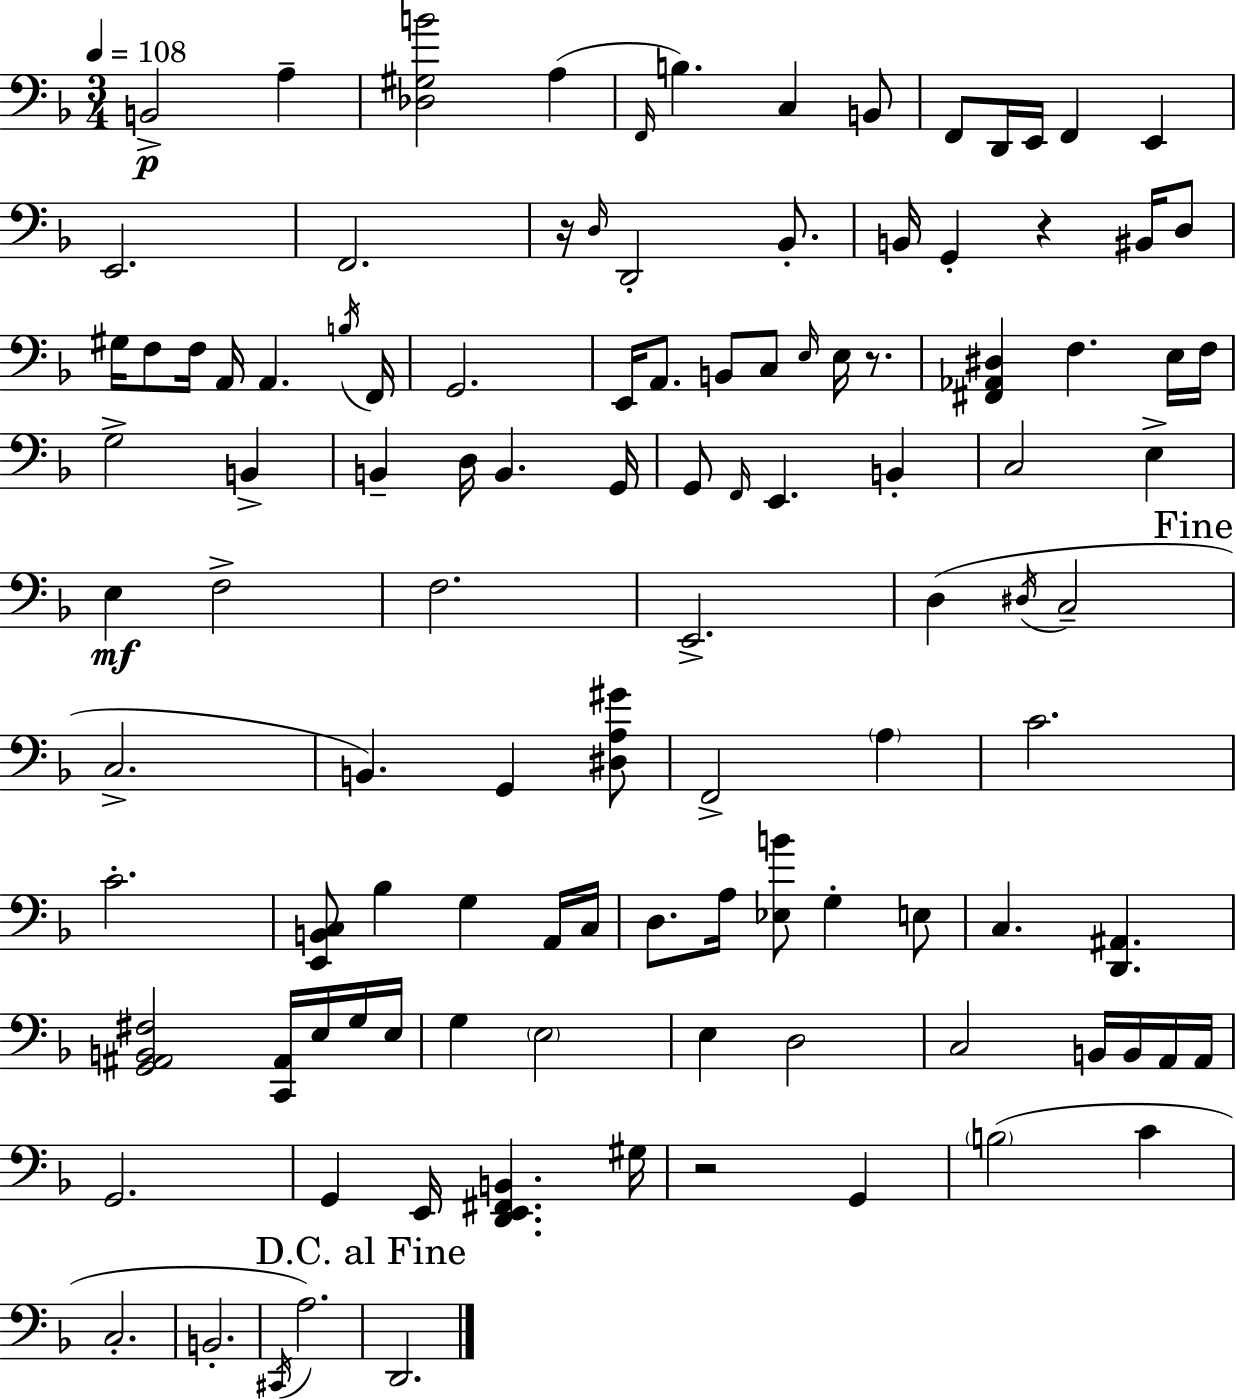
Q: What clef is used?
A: bass